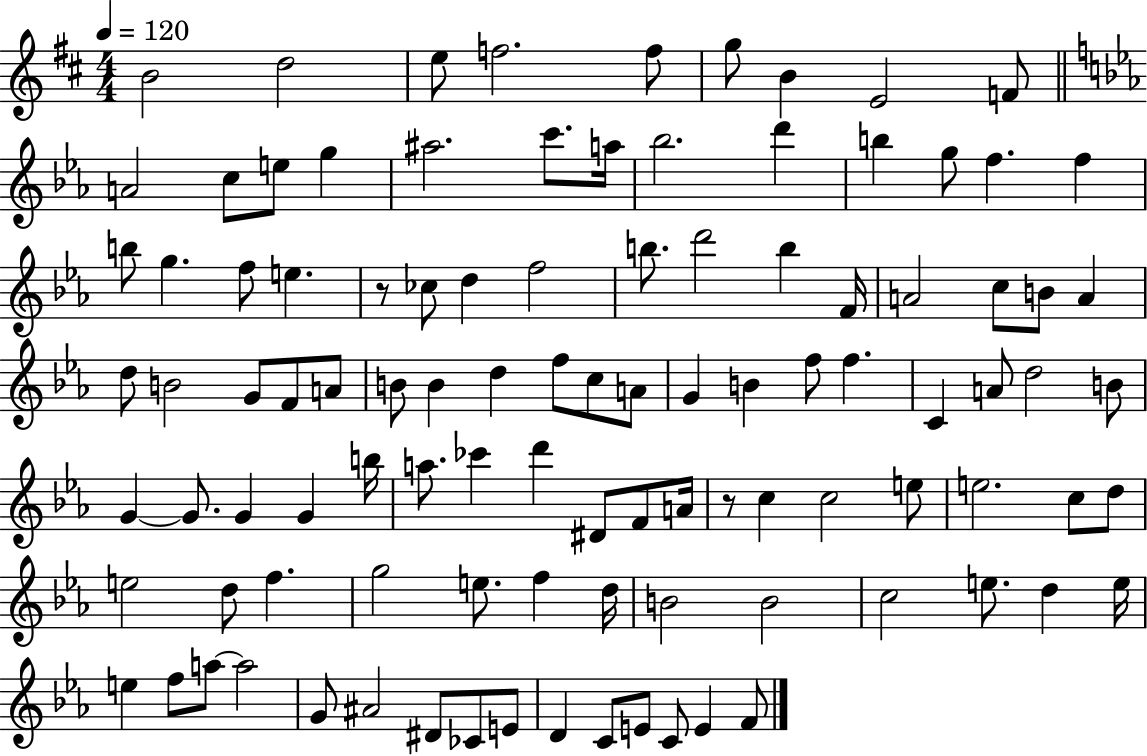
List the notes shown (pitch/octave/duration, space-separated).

B4/h D5/h E5/e F5/h. F5/e G5/e B4/q E4/h F4/e A4/h C5/e E5/e G5/q A#5/h. C6/e. A5/s Bb5/h. D6/q B5/q G5/e F5/q. F5/q B5/e G5/q. F5/e E5/q. R/e Cb5/e D5/q F5/h B5/e. D6/h B5/q F4/s A4/h C5/e B4/e A4/q D5/e B4/h G4/e F4/e A4/e B4/e B4/q D5/q F5/e C5/e A4/e G4/q B4/q F5/e F5/q. C4/q A4/e D5/h B4/e G4/q G4/e. G4/q G4/q B5/s A5/e. Cb6/q D6/q D#4/e F4/e A4/s R/e C5/q C5/h E5/e E5/h. C5/e D5/e E5/h D5/e F5/q. G5/h E5/e. F5/q D5/s B4/h B4/h C5/h E5/e. D5/q E5/s E5/q F5/e A5/e A5/h G4/e A#4/h D#4/e Cb4/e E4/e D4/q C4/e E4/e C4/e E4/q F4/e